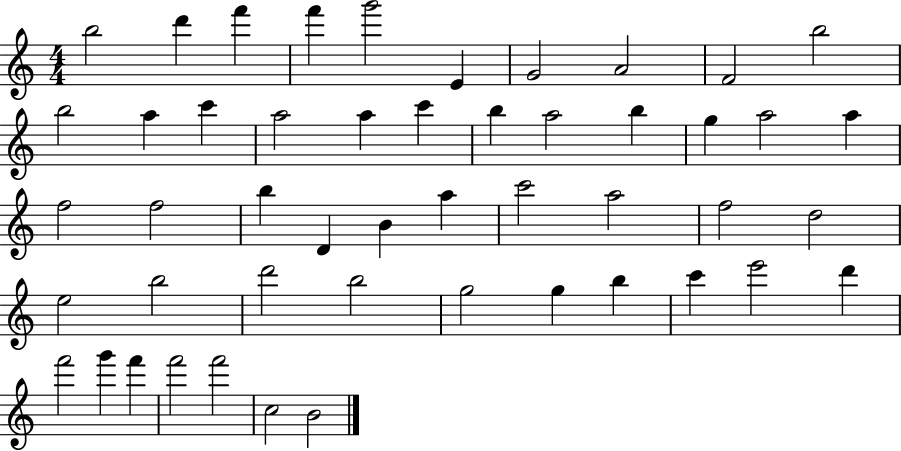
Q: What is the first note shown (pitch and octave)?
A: B5